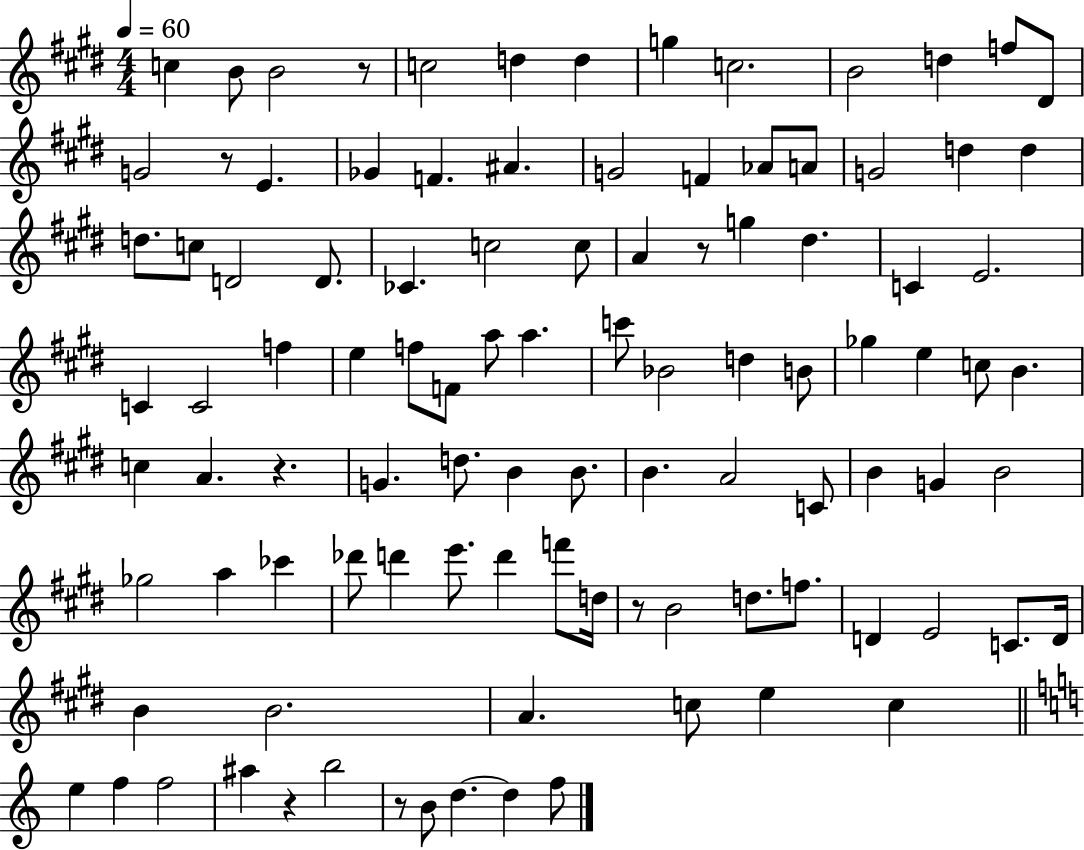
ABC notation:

X:1
T:
M:4/4
L:1/8
Q:1/4=60
K:E
=c2 B B4 z | =c4 =d2 =d2 | =g2 =c6 | B4 =d2 =f ^D |
=G4 z E3 | _G2 =F3 ^A3 | =G4 =F2 _A =A | =G4 =d2 =d2 |
=d3/2 =c =D4 =D3/2 | _C3 =c4 =c | A2 z =g2 d3 | =C2 E6 |
=C2 =C4 =f2 | e2 =f =F a a3 | =c' _B4 =d2 =B | _g2 e2 =c B3 |
=c2 A3 z3 | =G3 =d3/2 B2 B3/2 | B3 A4 =C | B2 =G2 B4 |
_g4 a2 _c'2 | _d' =d'2 e'3/2 =d'2 =f' =d/2 | z B4 =d3/2 =f3/2 | =D2 E4 =C3/2 =D/2 |
B2 B6 | A3 =c e2 =c2 ||
K:C
e2 f2 f4 | ^a2 z2 b4 | z B d3- d2 f |]